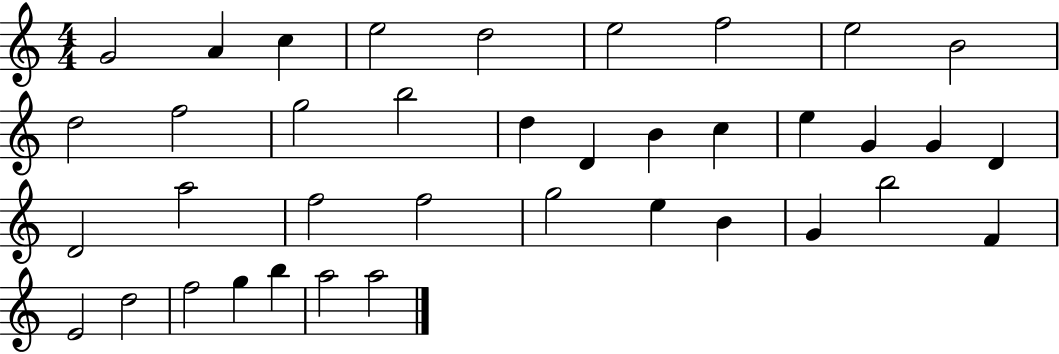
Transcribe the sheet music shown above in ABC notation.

X:1
T:
M:4/4
L:1/8
K:C
G4 A2 c2 | e4 d4 | e4 f4 | e4 B4 |
d4 f4 | g4 b4 | d2 D2 B2 c2 | e2 G2 G2 D2 |
D4 a4 | f4 f4 | g4 e2 B2 | G2 b4 F2 |
E4 d4 | f4 g2 b2 | a4 a4 |]